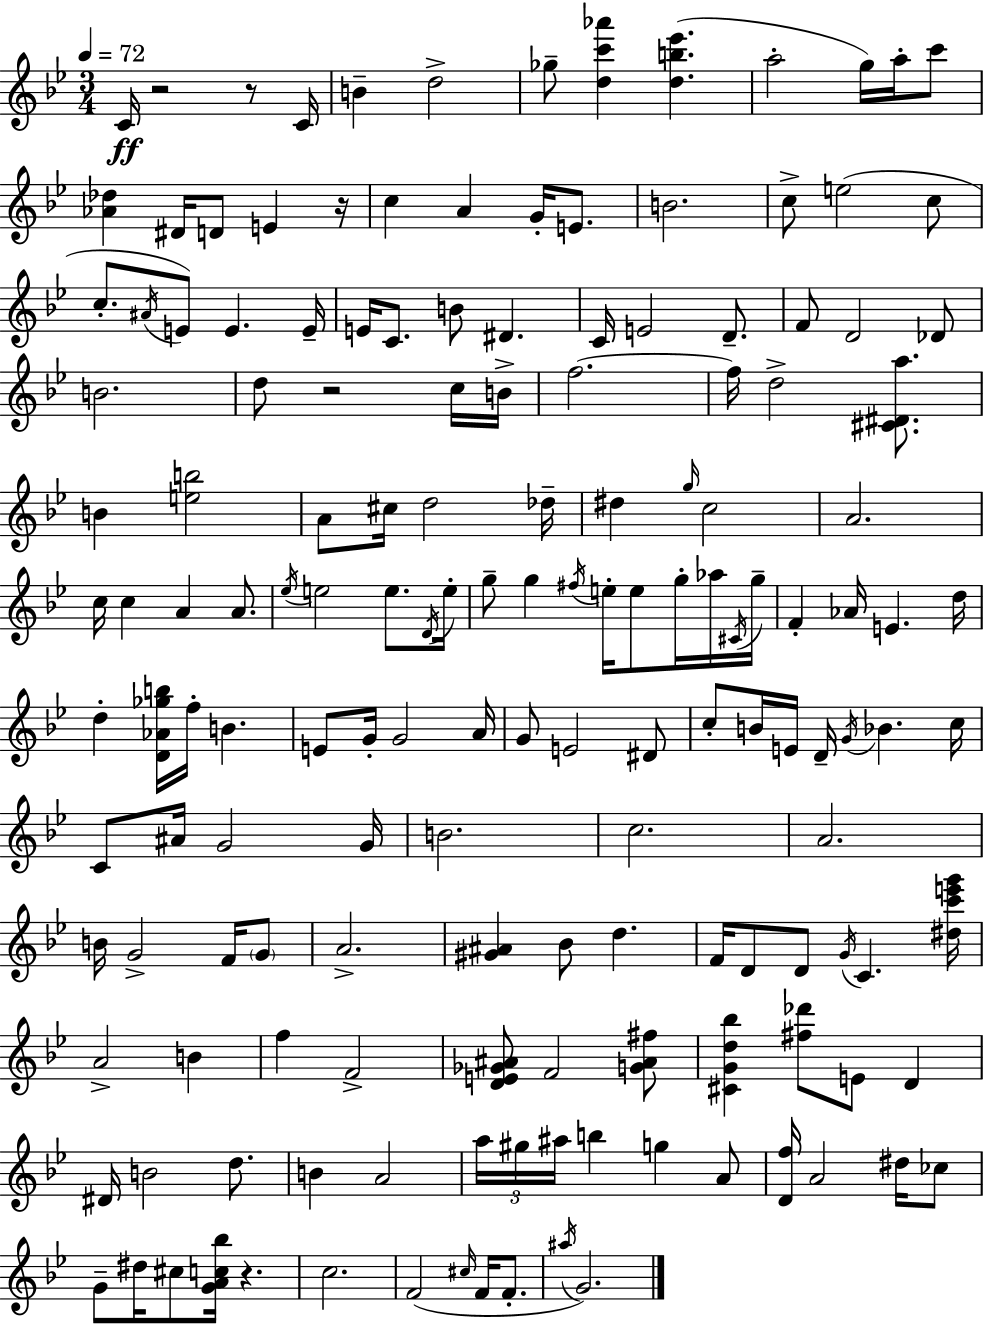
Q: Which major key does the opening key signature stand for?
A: Bb major